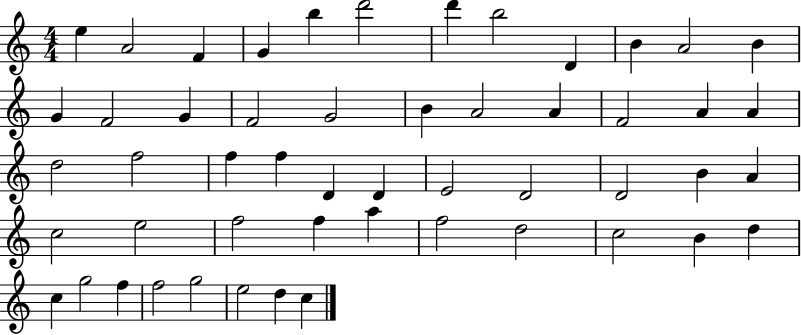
{
  \clef treble
  \numericTimeSignature
  \time 4/4
  \key c \major
  e''4 a'2 f'4 | g'4 b''4 d'''2 | d'''4 b''2 d'4 | b'4 a'2 b'4 | \break g'4 f'2 g'4 | f'2 g'2 | b'4 a'2 a'4 | f'2 a'4 a'4 | \break d''2 f''2 | f''4 f''4 d'4 d'4 | e'2 d'2 | d'2 b'4 a'4 | \break c''2 e''2 | f''2 f''4 a''4 | f''2 d''2 | c''2 b'4 d''4 | \break c''4 g''2 f''4 | f''2 g''2 | e''2 d''4 c''4 | \bar "|."
}